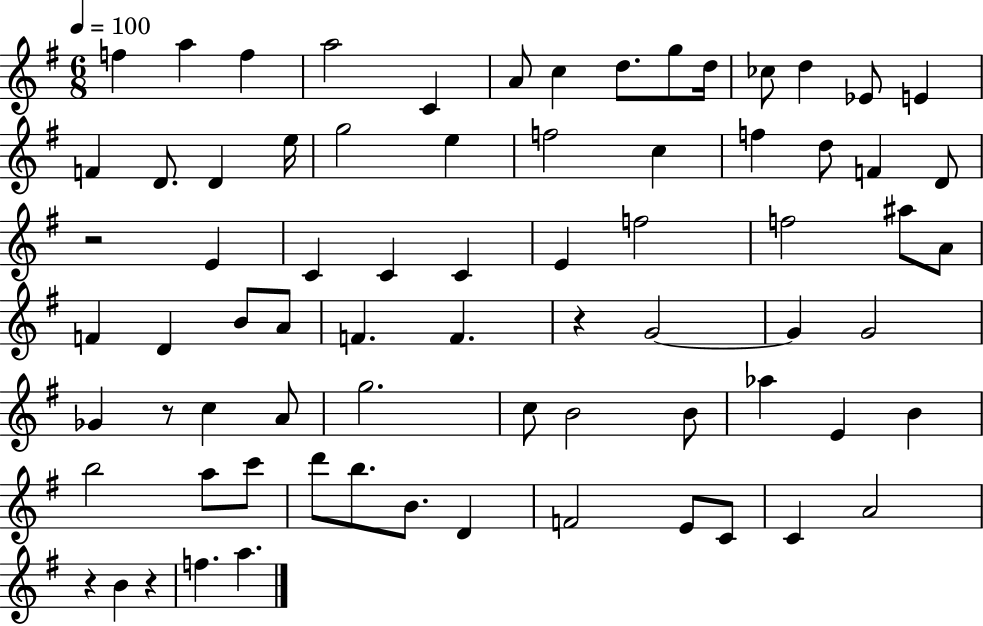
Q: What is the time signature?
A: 6/8